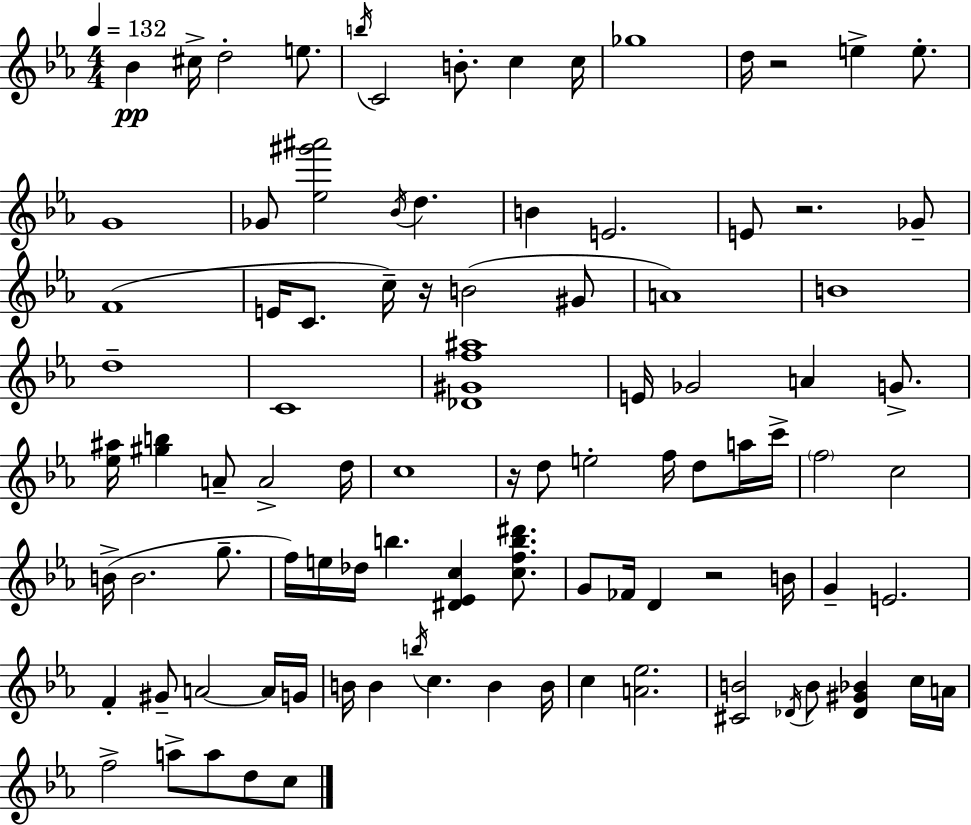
X:1
T:
M:4/4
L:1/8
Q:1/4=132
K:Eb
!pp!B2 !accent!^c/2 .d4 =e3/2 | {/=b/2} C4 .=B3/2 c2 c/2 | _g8 | d/2 z4 !accent!=e2 .=e3/2 |
G8 | _G [e^g'^a']4 {/B/2} d3 | =B2 =E6 | =E z6 !tenuto!_G |
(F8 | =E/2 C3/2 !tenuto!c/2) z/2 (=B4 ^G | =A8) | =B8 |
!tenuto!d8 | C8 | [_D^Gf^a]8 | =E/2 _G4 =A2 !accent!=G3/2 |
[e^a]/2 [^g=b]2 !tenuto!=A !accent!=A4 d/2 | c8 | z/2 d .=e4 f/2 d =a/2 !accent!c'/2 | f4 c4 |
(!accent!=B/2 =B6 !tenuto!g3/2 | f/2) =e/2 _d/2 =b3 [^D_Ec]2 [cf=b^d']3/2 | G _F/2 D2 z4 =B/2 | !tenuto!G2 =E6 |
.F2 !tenuto!^G =A4- =A/2 =G/2 | =B/2 =B2 {/=b/2} c3 =B2 =B/2 | c2 [=Ae]6 | [^C=B]4 {/_D/2} =B [_D^G_B]2 =c/2 =A/2 |
!accent!f4 !accent!=a =a d c |]